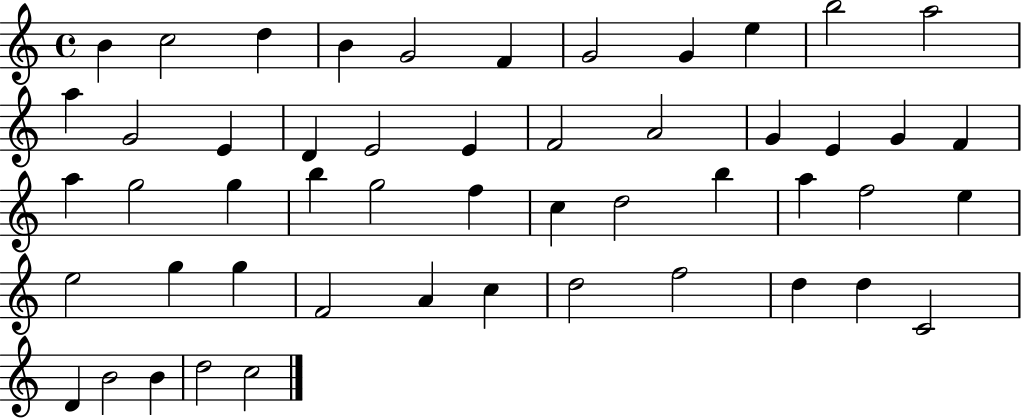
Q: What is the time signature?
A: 4/4